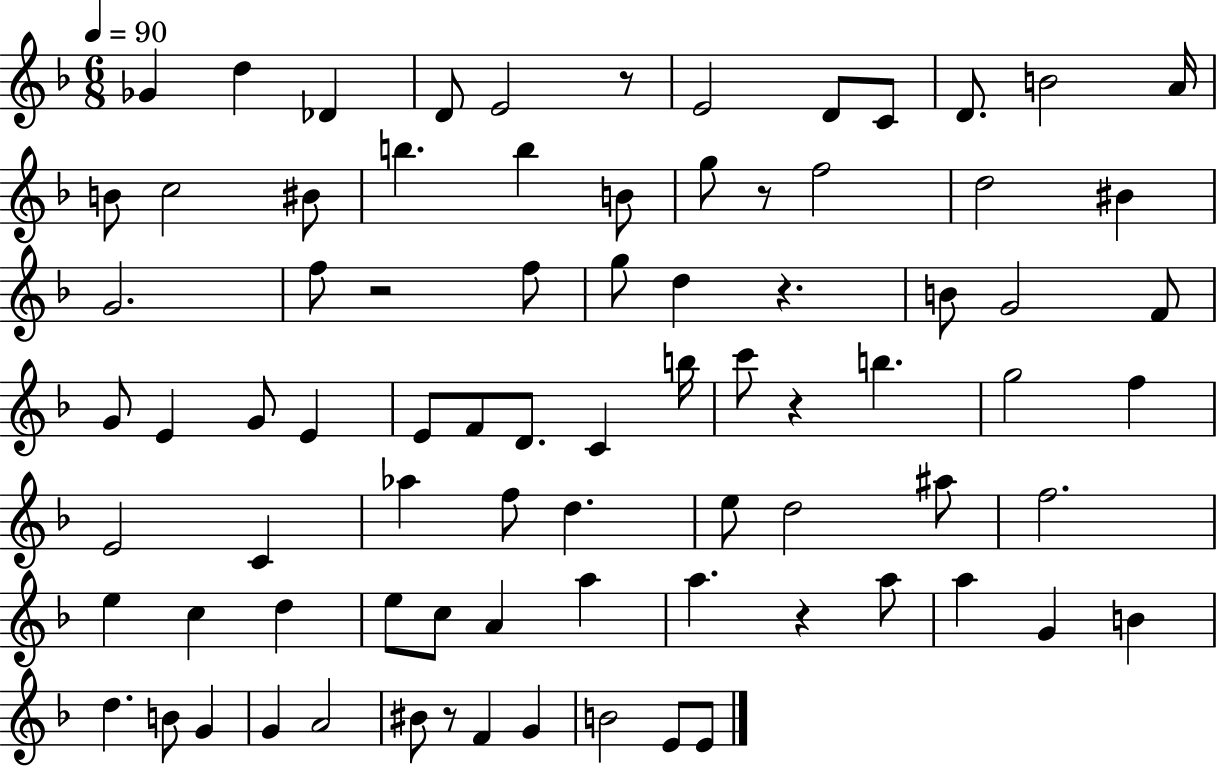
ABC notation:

X:1
T:
M:6/8
L:1/8
Q:1/4=90
K:F
_G2 d2 _D2 | D E4 z | E4 D C | D3/2 =B4 A/2 |
=B c4 ^B | =b3 =b2 =B | g z f4 | d4 ^B2 |
G6 | f z4 f | g d2 z3 | =B G4 F |
G E2 G E2 | E F D3/2 C2 =b/2 | c' z2 =b3 | g4 f2 |
E4 C2 | _a2 f d3 | e d4 ^a | f6 |
e2 c2 d2 | e c A2 a2 | a3 z2 a | a2 G2 =B2 |
d3 =B G2 | G2 A4 | ^B z F2 G2 | =B4 E E |]